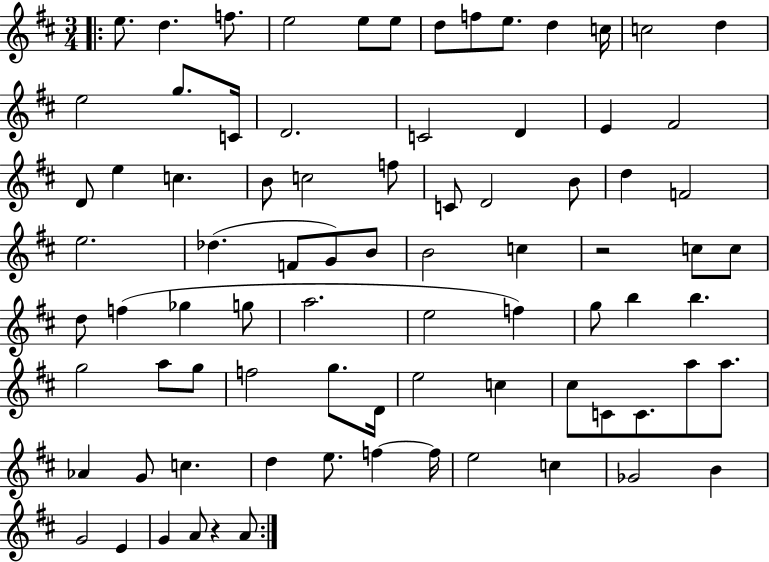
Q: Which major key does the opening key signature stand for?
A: D major